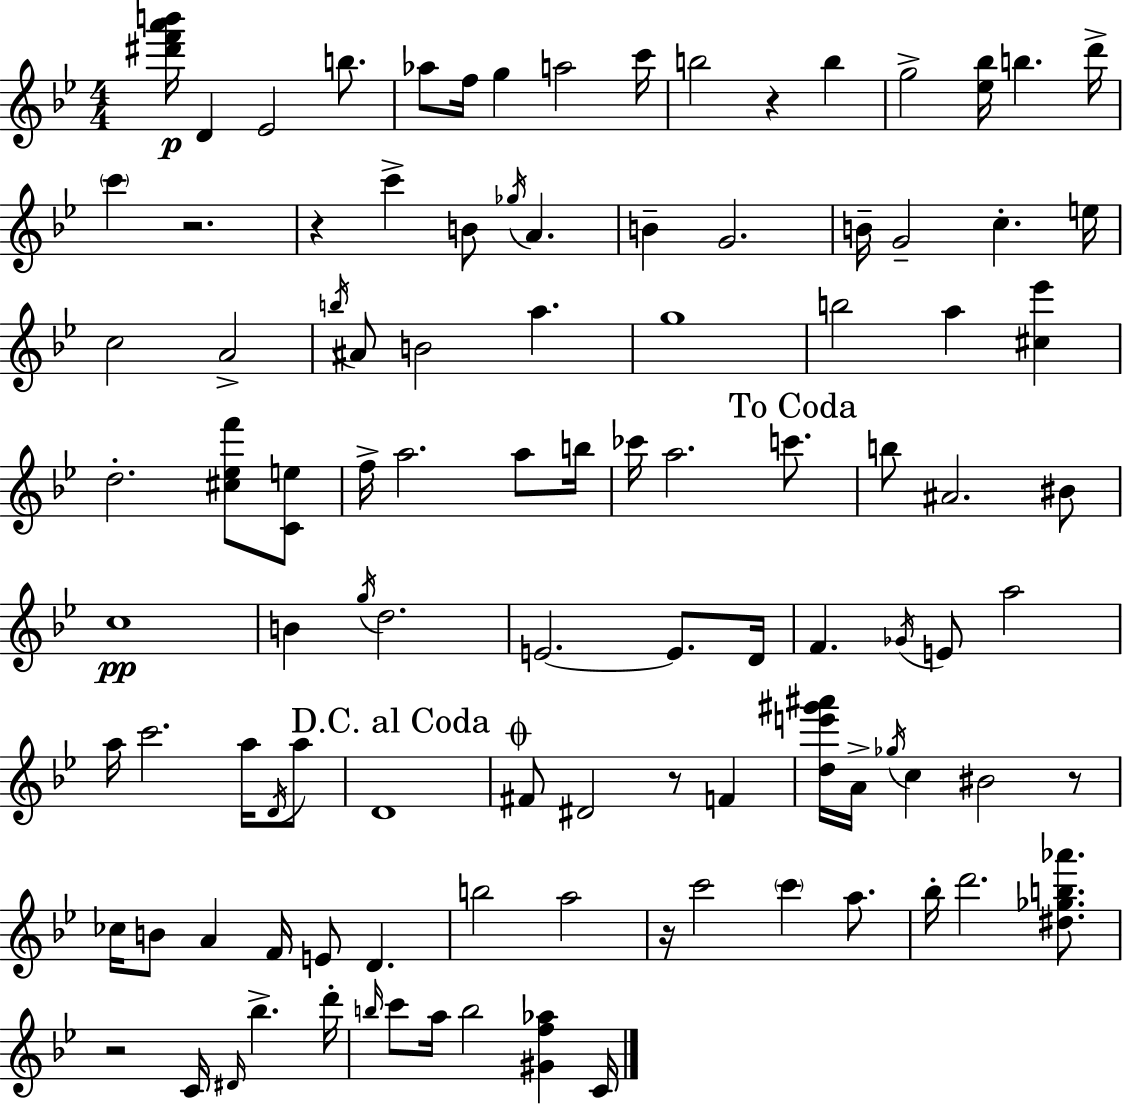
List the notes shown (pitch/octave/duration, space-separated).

[D#6,F6,A6,B6]/s D4/q Eb4/h B5/e. Ab5/e F5/s G5/q A5/h C6/s B5/h R/q B5/q G5/h [Eb5,Bb5]/s B5/q. D6/s C6/q R/h. R/q C6/q B4/e {Gb5/s} A4/q. B4/q G4/h. B4/s G4/h C5/q. E5/s C5/h A4/h {B5/s} A#4/e B4/h A5/q. G5/w B5/h A5/q [C#5,Eb6]/q D5/h. [C#5,Eb5,F6]/e [C4,E5]/e F5/s A5/h. A5/e B5/s Cb6/s A5/h. C6/e. B5/e A#4/h. B#4/e C5/w B4/q {G5/s} D5/h. E4/h. E4/e. D4/s F4/q. {Gb4/s} E4/e A5/h A5/s C6/h. A5/s {D4/s} A5/e D4/w F#4/e D#4/h R/e F4/q [D5,E6,G#6,A#6]/s A4/s {Gb5/s} C5/q B#4/h R/e Cb5/s B4/e A4/q F4/s E4/e D4/q. B5/h A5/h R/s C6/h C6/q A5/e. Bb5/s D6/h. [D#5,Gb5,B5,Ab6]/e. R/h C4/s {D#4/s} Bb5/q. D6/s {B5/s} C6/e A5/s B5/h [G#4,F5,Ab5]/q C4/s